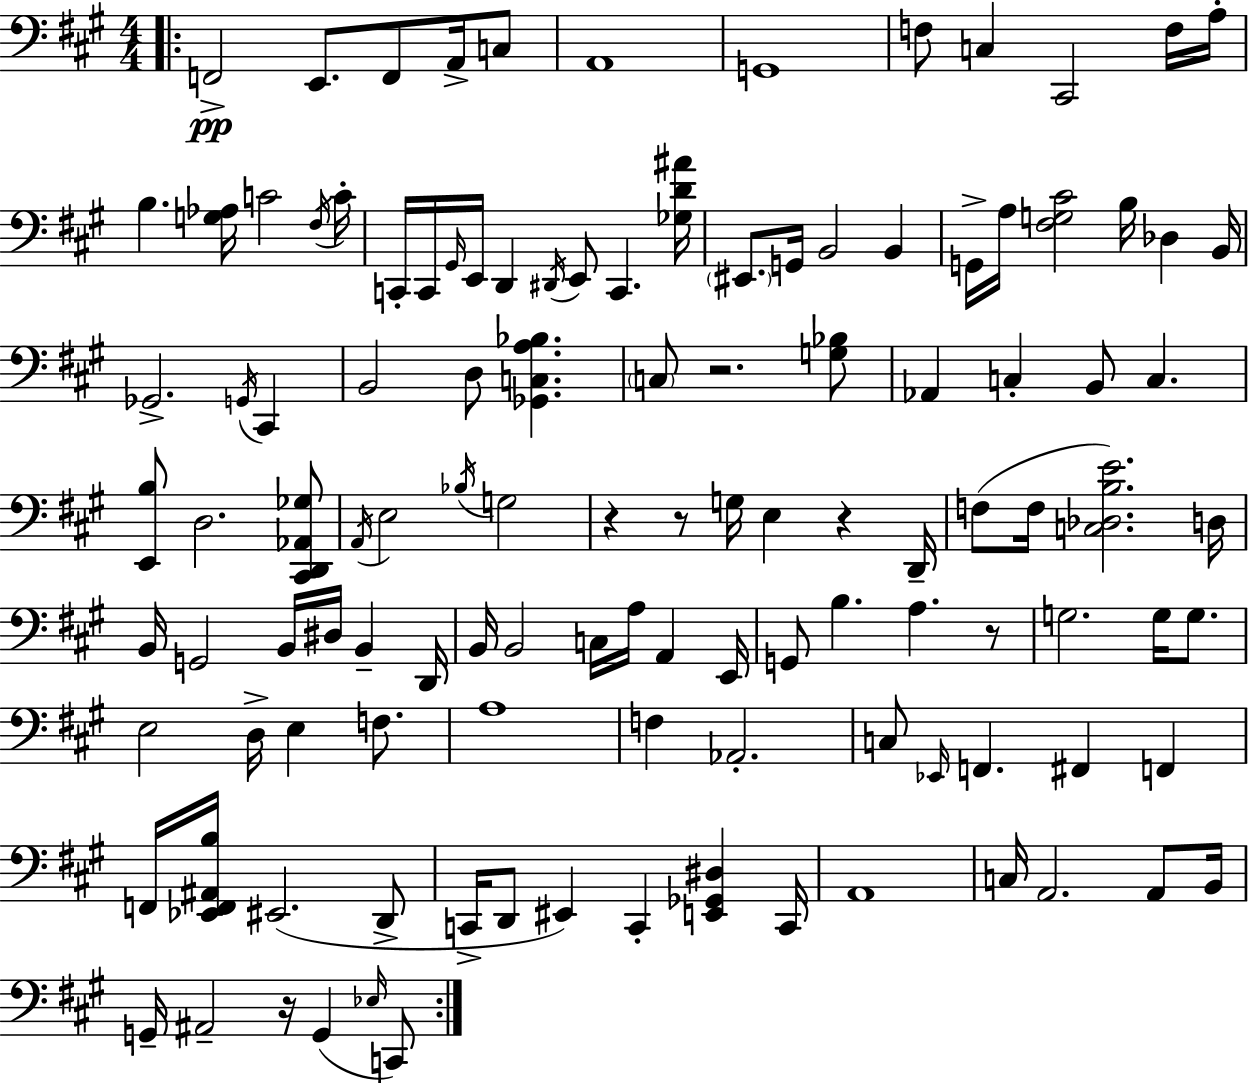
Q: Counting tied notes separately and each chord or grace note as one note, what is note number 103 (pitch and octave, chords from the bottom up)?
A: A2